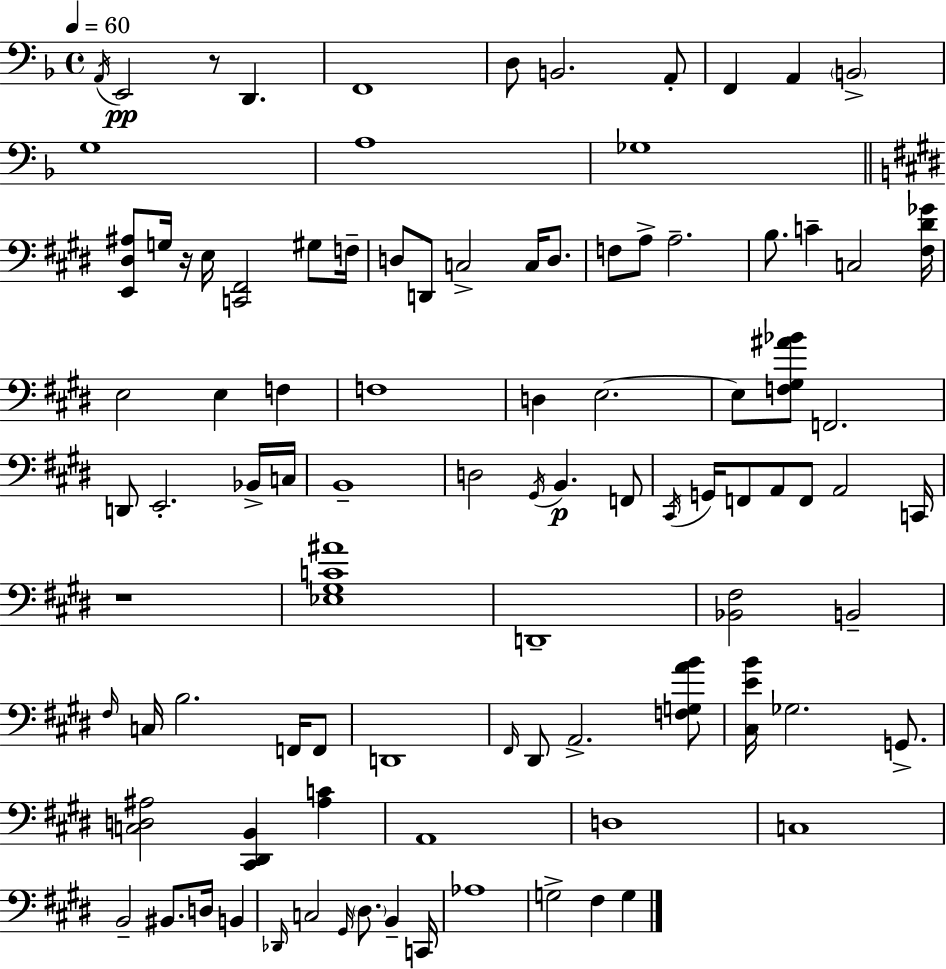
{
  \clef bass
  \time 4/4
  \defaultTimeSignature
  \key f \major
  \tempo 4 = 60
  \acciaccatura { a,16 }\pp e,2 r8 d,4. | f,1 | d8 b,2. a,8-. | f,4 a,4 \parenthesize b,2-> | \break g1 | a1 | ges1 | \bar "||" \break \key e \major <e, dis ais>8 g16 r16 e16 <c, fis,>2 gis8 f16-- | d8 d,8 c2-> c16 d8. | f8 a8-> a2.-- | b8. c'4-- c2 <fis dis' ges'>16 | \break e2 e4 f4 | f1 | d4 e2.~ | e8 <f gis ais' bes'>8 f,2. | \break d,8 e,2.-. bes,16-> c16 | b,1-- | d2 \acciaccatura { gis,16 }\p b,4. f,8 | \acciaccatura { cis,16 } g,16 f,8 a,8 f,8 a,2 c,16 | \break r1 | <ees gis c' ais'>1 | d,1-- | <bes, fis>2 b,2-- | \break \grace { fis16 } c16 b2. f,16 f,8 | d,1 | \grace { fis,16 } dis,8 a,2.-> <f g a' b'>8 | <cis e' b'>16 ges2. g,8.-> | \break <c d ais>2 <cis, dis, b,>4 <ais c'>4 | a,1 | d1 | c1 | \break b,2-- bis,8. d16 b,4 | \grace { des,16 } c2 \grace { gis,16 } \parenthesize dis8. b,4-- c,16 | aes1 | g2-> fis4 g4 | \break \bar "|."
}